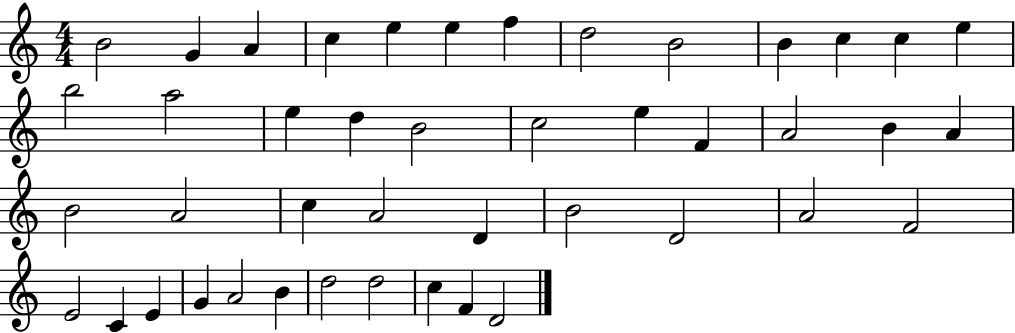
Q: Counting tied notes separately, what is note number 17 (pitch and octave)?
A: D5